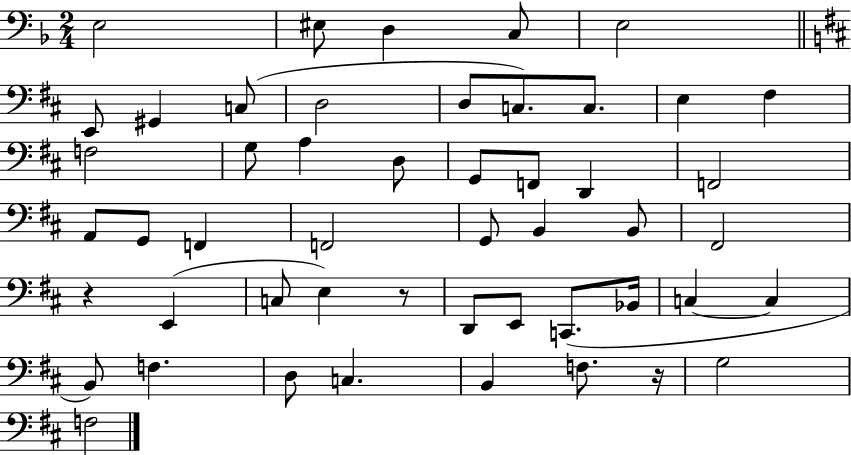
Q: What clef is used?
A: bass